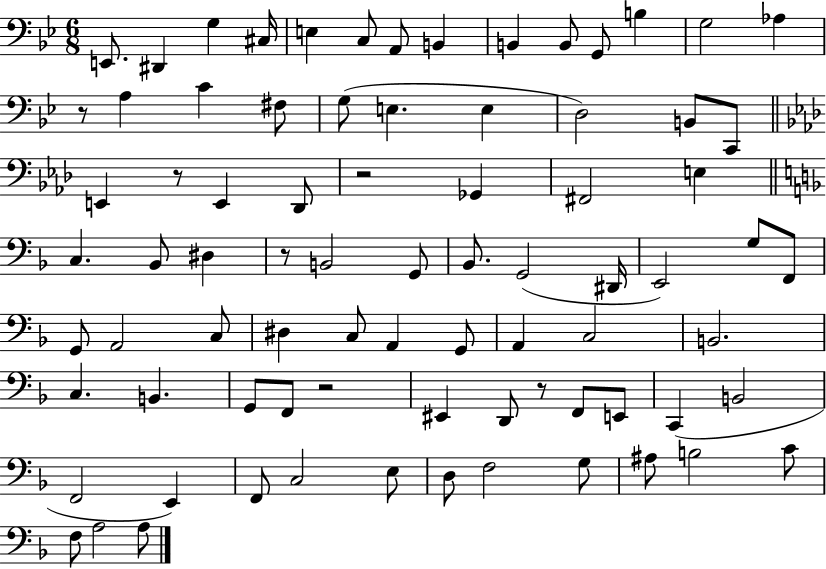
{
  \clef bass
  \numericTimeSignature
  \time 6/8
  \key bes \major
  e,8. dis,4 g4 cis16 | e4 c8 a,8 b,4 | b,4 b,8 g,8 b4 | g2 aes4 | \break r8 a4 c'4 fis8 | g8( e4. e4 | d2) b,8 c,8 | \bar "||" \break \key aes \major e,4 r8 e,4 des,8 | r2 ges,4 | fis,2 e4 | \bar "||" \break \key f \major c4. bes,8 dis4 | r8 b,2 g,8 | bes,8. g,2( dis,16 | e,2) g8 f,8 | \break g,8 a,2 c8 | dis4 c8 a,4 g,8 | a,4 c2 | b,2. | \break c4. b,4. | g,8 f,8 r2 | eis,4 d,8 r8 f,8 e,8 | c,4( b,2 | \break f,2 e,4) | f,8 c2 e8 | d8 f2 g8 | ais8 b2 c'8 | \break f8 a2 a8 | \bar "|."
}